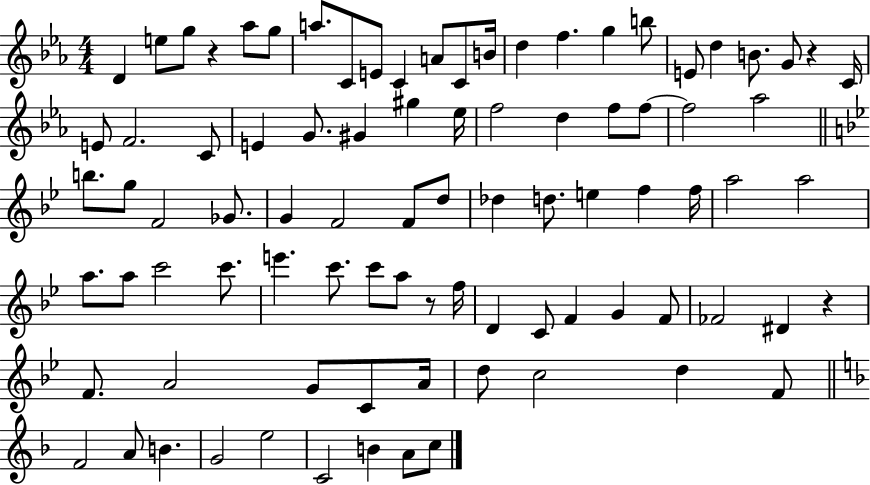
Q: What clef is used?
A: treble